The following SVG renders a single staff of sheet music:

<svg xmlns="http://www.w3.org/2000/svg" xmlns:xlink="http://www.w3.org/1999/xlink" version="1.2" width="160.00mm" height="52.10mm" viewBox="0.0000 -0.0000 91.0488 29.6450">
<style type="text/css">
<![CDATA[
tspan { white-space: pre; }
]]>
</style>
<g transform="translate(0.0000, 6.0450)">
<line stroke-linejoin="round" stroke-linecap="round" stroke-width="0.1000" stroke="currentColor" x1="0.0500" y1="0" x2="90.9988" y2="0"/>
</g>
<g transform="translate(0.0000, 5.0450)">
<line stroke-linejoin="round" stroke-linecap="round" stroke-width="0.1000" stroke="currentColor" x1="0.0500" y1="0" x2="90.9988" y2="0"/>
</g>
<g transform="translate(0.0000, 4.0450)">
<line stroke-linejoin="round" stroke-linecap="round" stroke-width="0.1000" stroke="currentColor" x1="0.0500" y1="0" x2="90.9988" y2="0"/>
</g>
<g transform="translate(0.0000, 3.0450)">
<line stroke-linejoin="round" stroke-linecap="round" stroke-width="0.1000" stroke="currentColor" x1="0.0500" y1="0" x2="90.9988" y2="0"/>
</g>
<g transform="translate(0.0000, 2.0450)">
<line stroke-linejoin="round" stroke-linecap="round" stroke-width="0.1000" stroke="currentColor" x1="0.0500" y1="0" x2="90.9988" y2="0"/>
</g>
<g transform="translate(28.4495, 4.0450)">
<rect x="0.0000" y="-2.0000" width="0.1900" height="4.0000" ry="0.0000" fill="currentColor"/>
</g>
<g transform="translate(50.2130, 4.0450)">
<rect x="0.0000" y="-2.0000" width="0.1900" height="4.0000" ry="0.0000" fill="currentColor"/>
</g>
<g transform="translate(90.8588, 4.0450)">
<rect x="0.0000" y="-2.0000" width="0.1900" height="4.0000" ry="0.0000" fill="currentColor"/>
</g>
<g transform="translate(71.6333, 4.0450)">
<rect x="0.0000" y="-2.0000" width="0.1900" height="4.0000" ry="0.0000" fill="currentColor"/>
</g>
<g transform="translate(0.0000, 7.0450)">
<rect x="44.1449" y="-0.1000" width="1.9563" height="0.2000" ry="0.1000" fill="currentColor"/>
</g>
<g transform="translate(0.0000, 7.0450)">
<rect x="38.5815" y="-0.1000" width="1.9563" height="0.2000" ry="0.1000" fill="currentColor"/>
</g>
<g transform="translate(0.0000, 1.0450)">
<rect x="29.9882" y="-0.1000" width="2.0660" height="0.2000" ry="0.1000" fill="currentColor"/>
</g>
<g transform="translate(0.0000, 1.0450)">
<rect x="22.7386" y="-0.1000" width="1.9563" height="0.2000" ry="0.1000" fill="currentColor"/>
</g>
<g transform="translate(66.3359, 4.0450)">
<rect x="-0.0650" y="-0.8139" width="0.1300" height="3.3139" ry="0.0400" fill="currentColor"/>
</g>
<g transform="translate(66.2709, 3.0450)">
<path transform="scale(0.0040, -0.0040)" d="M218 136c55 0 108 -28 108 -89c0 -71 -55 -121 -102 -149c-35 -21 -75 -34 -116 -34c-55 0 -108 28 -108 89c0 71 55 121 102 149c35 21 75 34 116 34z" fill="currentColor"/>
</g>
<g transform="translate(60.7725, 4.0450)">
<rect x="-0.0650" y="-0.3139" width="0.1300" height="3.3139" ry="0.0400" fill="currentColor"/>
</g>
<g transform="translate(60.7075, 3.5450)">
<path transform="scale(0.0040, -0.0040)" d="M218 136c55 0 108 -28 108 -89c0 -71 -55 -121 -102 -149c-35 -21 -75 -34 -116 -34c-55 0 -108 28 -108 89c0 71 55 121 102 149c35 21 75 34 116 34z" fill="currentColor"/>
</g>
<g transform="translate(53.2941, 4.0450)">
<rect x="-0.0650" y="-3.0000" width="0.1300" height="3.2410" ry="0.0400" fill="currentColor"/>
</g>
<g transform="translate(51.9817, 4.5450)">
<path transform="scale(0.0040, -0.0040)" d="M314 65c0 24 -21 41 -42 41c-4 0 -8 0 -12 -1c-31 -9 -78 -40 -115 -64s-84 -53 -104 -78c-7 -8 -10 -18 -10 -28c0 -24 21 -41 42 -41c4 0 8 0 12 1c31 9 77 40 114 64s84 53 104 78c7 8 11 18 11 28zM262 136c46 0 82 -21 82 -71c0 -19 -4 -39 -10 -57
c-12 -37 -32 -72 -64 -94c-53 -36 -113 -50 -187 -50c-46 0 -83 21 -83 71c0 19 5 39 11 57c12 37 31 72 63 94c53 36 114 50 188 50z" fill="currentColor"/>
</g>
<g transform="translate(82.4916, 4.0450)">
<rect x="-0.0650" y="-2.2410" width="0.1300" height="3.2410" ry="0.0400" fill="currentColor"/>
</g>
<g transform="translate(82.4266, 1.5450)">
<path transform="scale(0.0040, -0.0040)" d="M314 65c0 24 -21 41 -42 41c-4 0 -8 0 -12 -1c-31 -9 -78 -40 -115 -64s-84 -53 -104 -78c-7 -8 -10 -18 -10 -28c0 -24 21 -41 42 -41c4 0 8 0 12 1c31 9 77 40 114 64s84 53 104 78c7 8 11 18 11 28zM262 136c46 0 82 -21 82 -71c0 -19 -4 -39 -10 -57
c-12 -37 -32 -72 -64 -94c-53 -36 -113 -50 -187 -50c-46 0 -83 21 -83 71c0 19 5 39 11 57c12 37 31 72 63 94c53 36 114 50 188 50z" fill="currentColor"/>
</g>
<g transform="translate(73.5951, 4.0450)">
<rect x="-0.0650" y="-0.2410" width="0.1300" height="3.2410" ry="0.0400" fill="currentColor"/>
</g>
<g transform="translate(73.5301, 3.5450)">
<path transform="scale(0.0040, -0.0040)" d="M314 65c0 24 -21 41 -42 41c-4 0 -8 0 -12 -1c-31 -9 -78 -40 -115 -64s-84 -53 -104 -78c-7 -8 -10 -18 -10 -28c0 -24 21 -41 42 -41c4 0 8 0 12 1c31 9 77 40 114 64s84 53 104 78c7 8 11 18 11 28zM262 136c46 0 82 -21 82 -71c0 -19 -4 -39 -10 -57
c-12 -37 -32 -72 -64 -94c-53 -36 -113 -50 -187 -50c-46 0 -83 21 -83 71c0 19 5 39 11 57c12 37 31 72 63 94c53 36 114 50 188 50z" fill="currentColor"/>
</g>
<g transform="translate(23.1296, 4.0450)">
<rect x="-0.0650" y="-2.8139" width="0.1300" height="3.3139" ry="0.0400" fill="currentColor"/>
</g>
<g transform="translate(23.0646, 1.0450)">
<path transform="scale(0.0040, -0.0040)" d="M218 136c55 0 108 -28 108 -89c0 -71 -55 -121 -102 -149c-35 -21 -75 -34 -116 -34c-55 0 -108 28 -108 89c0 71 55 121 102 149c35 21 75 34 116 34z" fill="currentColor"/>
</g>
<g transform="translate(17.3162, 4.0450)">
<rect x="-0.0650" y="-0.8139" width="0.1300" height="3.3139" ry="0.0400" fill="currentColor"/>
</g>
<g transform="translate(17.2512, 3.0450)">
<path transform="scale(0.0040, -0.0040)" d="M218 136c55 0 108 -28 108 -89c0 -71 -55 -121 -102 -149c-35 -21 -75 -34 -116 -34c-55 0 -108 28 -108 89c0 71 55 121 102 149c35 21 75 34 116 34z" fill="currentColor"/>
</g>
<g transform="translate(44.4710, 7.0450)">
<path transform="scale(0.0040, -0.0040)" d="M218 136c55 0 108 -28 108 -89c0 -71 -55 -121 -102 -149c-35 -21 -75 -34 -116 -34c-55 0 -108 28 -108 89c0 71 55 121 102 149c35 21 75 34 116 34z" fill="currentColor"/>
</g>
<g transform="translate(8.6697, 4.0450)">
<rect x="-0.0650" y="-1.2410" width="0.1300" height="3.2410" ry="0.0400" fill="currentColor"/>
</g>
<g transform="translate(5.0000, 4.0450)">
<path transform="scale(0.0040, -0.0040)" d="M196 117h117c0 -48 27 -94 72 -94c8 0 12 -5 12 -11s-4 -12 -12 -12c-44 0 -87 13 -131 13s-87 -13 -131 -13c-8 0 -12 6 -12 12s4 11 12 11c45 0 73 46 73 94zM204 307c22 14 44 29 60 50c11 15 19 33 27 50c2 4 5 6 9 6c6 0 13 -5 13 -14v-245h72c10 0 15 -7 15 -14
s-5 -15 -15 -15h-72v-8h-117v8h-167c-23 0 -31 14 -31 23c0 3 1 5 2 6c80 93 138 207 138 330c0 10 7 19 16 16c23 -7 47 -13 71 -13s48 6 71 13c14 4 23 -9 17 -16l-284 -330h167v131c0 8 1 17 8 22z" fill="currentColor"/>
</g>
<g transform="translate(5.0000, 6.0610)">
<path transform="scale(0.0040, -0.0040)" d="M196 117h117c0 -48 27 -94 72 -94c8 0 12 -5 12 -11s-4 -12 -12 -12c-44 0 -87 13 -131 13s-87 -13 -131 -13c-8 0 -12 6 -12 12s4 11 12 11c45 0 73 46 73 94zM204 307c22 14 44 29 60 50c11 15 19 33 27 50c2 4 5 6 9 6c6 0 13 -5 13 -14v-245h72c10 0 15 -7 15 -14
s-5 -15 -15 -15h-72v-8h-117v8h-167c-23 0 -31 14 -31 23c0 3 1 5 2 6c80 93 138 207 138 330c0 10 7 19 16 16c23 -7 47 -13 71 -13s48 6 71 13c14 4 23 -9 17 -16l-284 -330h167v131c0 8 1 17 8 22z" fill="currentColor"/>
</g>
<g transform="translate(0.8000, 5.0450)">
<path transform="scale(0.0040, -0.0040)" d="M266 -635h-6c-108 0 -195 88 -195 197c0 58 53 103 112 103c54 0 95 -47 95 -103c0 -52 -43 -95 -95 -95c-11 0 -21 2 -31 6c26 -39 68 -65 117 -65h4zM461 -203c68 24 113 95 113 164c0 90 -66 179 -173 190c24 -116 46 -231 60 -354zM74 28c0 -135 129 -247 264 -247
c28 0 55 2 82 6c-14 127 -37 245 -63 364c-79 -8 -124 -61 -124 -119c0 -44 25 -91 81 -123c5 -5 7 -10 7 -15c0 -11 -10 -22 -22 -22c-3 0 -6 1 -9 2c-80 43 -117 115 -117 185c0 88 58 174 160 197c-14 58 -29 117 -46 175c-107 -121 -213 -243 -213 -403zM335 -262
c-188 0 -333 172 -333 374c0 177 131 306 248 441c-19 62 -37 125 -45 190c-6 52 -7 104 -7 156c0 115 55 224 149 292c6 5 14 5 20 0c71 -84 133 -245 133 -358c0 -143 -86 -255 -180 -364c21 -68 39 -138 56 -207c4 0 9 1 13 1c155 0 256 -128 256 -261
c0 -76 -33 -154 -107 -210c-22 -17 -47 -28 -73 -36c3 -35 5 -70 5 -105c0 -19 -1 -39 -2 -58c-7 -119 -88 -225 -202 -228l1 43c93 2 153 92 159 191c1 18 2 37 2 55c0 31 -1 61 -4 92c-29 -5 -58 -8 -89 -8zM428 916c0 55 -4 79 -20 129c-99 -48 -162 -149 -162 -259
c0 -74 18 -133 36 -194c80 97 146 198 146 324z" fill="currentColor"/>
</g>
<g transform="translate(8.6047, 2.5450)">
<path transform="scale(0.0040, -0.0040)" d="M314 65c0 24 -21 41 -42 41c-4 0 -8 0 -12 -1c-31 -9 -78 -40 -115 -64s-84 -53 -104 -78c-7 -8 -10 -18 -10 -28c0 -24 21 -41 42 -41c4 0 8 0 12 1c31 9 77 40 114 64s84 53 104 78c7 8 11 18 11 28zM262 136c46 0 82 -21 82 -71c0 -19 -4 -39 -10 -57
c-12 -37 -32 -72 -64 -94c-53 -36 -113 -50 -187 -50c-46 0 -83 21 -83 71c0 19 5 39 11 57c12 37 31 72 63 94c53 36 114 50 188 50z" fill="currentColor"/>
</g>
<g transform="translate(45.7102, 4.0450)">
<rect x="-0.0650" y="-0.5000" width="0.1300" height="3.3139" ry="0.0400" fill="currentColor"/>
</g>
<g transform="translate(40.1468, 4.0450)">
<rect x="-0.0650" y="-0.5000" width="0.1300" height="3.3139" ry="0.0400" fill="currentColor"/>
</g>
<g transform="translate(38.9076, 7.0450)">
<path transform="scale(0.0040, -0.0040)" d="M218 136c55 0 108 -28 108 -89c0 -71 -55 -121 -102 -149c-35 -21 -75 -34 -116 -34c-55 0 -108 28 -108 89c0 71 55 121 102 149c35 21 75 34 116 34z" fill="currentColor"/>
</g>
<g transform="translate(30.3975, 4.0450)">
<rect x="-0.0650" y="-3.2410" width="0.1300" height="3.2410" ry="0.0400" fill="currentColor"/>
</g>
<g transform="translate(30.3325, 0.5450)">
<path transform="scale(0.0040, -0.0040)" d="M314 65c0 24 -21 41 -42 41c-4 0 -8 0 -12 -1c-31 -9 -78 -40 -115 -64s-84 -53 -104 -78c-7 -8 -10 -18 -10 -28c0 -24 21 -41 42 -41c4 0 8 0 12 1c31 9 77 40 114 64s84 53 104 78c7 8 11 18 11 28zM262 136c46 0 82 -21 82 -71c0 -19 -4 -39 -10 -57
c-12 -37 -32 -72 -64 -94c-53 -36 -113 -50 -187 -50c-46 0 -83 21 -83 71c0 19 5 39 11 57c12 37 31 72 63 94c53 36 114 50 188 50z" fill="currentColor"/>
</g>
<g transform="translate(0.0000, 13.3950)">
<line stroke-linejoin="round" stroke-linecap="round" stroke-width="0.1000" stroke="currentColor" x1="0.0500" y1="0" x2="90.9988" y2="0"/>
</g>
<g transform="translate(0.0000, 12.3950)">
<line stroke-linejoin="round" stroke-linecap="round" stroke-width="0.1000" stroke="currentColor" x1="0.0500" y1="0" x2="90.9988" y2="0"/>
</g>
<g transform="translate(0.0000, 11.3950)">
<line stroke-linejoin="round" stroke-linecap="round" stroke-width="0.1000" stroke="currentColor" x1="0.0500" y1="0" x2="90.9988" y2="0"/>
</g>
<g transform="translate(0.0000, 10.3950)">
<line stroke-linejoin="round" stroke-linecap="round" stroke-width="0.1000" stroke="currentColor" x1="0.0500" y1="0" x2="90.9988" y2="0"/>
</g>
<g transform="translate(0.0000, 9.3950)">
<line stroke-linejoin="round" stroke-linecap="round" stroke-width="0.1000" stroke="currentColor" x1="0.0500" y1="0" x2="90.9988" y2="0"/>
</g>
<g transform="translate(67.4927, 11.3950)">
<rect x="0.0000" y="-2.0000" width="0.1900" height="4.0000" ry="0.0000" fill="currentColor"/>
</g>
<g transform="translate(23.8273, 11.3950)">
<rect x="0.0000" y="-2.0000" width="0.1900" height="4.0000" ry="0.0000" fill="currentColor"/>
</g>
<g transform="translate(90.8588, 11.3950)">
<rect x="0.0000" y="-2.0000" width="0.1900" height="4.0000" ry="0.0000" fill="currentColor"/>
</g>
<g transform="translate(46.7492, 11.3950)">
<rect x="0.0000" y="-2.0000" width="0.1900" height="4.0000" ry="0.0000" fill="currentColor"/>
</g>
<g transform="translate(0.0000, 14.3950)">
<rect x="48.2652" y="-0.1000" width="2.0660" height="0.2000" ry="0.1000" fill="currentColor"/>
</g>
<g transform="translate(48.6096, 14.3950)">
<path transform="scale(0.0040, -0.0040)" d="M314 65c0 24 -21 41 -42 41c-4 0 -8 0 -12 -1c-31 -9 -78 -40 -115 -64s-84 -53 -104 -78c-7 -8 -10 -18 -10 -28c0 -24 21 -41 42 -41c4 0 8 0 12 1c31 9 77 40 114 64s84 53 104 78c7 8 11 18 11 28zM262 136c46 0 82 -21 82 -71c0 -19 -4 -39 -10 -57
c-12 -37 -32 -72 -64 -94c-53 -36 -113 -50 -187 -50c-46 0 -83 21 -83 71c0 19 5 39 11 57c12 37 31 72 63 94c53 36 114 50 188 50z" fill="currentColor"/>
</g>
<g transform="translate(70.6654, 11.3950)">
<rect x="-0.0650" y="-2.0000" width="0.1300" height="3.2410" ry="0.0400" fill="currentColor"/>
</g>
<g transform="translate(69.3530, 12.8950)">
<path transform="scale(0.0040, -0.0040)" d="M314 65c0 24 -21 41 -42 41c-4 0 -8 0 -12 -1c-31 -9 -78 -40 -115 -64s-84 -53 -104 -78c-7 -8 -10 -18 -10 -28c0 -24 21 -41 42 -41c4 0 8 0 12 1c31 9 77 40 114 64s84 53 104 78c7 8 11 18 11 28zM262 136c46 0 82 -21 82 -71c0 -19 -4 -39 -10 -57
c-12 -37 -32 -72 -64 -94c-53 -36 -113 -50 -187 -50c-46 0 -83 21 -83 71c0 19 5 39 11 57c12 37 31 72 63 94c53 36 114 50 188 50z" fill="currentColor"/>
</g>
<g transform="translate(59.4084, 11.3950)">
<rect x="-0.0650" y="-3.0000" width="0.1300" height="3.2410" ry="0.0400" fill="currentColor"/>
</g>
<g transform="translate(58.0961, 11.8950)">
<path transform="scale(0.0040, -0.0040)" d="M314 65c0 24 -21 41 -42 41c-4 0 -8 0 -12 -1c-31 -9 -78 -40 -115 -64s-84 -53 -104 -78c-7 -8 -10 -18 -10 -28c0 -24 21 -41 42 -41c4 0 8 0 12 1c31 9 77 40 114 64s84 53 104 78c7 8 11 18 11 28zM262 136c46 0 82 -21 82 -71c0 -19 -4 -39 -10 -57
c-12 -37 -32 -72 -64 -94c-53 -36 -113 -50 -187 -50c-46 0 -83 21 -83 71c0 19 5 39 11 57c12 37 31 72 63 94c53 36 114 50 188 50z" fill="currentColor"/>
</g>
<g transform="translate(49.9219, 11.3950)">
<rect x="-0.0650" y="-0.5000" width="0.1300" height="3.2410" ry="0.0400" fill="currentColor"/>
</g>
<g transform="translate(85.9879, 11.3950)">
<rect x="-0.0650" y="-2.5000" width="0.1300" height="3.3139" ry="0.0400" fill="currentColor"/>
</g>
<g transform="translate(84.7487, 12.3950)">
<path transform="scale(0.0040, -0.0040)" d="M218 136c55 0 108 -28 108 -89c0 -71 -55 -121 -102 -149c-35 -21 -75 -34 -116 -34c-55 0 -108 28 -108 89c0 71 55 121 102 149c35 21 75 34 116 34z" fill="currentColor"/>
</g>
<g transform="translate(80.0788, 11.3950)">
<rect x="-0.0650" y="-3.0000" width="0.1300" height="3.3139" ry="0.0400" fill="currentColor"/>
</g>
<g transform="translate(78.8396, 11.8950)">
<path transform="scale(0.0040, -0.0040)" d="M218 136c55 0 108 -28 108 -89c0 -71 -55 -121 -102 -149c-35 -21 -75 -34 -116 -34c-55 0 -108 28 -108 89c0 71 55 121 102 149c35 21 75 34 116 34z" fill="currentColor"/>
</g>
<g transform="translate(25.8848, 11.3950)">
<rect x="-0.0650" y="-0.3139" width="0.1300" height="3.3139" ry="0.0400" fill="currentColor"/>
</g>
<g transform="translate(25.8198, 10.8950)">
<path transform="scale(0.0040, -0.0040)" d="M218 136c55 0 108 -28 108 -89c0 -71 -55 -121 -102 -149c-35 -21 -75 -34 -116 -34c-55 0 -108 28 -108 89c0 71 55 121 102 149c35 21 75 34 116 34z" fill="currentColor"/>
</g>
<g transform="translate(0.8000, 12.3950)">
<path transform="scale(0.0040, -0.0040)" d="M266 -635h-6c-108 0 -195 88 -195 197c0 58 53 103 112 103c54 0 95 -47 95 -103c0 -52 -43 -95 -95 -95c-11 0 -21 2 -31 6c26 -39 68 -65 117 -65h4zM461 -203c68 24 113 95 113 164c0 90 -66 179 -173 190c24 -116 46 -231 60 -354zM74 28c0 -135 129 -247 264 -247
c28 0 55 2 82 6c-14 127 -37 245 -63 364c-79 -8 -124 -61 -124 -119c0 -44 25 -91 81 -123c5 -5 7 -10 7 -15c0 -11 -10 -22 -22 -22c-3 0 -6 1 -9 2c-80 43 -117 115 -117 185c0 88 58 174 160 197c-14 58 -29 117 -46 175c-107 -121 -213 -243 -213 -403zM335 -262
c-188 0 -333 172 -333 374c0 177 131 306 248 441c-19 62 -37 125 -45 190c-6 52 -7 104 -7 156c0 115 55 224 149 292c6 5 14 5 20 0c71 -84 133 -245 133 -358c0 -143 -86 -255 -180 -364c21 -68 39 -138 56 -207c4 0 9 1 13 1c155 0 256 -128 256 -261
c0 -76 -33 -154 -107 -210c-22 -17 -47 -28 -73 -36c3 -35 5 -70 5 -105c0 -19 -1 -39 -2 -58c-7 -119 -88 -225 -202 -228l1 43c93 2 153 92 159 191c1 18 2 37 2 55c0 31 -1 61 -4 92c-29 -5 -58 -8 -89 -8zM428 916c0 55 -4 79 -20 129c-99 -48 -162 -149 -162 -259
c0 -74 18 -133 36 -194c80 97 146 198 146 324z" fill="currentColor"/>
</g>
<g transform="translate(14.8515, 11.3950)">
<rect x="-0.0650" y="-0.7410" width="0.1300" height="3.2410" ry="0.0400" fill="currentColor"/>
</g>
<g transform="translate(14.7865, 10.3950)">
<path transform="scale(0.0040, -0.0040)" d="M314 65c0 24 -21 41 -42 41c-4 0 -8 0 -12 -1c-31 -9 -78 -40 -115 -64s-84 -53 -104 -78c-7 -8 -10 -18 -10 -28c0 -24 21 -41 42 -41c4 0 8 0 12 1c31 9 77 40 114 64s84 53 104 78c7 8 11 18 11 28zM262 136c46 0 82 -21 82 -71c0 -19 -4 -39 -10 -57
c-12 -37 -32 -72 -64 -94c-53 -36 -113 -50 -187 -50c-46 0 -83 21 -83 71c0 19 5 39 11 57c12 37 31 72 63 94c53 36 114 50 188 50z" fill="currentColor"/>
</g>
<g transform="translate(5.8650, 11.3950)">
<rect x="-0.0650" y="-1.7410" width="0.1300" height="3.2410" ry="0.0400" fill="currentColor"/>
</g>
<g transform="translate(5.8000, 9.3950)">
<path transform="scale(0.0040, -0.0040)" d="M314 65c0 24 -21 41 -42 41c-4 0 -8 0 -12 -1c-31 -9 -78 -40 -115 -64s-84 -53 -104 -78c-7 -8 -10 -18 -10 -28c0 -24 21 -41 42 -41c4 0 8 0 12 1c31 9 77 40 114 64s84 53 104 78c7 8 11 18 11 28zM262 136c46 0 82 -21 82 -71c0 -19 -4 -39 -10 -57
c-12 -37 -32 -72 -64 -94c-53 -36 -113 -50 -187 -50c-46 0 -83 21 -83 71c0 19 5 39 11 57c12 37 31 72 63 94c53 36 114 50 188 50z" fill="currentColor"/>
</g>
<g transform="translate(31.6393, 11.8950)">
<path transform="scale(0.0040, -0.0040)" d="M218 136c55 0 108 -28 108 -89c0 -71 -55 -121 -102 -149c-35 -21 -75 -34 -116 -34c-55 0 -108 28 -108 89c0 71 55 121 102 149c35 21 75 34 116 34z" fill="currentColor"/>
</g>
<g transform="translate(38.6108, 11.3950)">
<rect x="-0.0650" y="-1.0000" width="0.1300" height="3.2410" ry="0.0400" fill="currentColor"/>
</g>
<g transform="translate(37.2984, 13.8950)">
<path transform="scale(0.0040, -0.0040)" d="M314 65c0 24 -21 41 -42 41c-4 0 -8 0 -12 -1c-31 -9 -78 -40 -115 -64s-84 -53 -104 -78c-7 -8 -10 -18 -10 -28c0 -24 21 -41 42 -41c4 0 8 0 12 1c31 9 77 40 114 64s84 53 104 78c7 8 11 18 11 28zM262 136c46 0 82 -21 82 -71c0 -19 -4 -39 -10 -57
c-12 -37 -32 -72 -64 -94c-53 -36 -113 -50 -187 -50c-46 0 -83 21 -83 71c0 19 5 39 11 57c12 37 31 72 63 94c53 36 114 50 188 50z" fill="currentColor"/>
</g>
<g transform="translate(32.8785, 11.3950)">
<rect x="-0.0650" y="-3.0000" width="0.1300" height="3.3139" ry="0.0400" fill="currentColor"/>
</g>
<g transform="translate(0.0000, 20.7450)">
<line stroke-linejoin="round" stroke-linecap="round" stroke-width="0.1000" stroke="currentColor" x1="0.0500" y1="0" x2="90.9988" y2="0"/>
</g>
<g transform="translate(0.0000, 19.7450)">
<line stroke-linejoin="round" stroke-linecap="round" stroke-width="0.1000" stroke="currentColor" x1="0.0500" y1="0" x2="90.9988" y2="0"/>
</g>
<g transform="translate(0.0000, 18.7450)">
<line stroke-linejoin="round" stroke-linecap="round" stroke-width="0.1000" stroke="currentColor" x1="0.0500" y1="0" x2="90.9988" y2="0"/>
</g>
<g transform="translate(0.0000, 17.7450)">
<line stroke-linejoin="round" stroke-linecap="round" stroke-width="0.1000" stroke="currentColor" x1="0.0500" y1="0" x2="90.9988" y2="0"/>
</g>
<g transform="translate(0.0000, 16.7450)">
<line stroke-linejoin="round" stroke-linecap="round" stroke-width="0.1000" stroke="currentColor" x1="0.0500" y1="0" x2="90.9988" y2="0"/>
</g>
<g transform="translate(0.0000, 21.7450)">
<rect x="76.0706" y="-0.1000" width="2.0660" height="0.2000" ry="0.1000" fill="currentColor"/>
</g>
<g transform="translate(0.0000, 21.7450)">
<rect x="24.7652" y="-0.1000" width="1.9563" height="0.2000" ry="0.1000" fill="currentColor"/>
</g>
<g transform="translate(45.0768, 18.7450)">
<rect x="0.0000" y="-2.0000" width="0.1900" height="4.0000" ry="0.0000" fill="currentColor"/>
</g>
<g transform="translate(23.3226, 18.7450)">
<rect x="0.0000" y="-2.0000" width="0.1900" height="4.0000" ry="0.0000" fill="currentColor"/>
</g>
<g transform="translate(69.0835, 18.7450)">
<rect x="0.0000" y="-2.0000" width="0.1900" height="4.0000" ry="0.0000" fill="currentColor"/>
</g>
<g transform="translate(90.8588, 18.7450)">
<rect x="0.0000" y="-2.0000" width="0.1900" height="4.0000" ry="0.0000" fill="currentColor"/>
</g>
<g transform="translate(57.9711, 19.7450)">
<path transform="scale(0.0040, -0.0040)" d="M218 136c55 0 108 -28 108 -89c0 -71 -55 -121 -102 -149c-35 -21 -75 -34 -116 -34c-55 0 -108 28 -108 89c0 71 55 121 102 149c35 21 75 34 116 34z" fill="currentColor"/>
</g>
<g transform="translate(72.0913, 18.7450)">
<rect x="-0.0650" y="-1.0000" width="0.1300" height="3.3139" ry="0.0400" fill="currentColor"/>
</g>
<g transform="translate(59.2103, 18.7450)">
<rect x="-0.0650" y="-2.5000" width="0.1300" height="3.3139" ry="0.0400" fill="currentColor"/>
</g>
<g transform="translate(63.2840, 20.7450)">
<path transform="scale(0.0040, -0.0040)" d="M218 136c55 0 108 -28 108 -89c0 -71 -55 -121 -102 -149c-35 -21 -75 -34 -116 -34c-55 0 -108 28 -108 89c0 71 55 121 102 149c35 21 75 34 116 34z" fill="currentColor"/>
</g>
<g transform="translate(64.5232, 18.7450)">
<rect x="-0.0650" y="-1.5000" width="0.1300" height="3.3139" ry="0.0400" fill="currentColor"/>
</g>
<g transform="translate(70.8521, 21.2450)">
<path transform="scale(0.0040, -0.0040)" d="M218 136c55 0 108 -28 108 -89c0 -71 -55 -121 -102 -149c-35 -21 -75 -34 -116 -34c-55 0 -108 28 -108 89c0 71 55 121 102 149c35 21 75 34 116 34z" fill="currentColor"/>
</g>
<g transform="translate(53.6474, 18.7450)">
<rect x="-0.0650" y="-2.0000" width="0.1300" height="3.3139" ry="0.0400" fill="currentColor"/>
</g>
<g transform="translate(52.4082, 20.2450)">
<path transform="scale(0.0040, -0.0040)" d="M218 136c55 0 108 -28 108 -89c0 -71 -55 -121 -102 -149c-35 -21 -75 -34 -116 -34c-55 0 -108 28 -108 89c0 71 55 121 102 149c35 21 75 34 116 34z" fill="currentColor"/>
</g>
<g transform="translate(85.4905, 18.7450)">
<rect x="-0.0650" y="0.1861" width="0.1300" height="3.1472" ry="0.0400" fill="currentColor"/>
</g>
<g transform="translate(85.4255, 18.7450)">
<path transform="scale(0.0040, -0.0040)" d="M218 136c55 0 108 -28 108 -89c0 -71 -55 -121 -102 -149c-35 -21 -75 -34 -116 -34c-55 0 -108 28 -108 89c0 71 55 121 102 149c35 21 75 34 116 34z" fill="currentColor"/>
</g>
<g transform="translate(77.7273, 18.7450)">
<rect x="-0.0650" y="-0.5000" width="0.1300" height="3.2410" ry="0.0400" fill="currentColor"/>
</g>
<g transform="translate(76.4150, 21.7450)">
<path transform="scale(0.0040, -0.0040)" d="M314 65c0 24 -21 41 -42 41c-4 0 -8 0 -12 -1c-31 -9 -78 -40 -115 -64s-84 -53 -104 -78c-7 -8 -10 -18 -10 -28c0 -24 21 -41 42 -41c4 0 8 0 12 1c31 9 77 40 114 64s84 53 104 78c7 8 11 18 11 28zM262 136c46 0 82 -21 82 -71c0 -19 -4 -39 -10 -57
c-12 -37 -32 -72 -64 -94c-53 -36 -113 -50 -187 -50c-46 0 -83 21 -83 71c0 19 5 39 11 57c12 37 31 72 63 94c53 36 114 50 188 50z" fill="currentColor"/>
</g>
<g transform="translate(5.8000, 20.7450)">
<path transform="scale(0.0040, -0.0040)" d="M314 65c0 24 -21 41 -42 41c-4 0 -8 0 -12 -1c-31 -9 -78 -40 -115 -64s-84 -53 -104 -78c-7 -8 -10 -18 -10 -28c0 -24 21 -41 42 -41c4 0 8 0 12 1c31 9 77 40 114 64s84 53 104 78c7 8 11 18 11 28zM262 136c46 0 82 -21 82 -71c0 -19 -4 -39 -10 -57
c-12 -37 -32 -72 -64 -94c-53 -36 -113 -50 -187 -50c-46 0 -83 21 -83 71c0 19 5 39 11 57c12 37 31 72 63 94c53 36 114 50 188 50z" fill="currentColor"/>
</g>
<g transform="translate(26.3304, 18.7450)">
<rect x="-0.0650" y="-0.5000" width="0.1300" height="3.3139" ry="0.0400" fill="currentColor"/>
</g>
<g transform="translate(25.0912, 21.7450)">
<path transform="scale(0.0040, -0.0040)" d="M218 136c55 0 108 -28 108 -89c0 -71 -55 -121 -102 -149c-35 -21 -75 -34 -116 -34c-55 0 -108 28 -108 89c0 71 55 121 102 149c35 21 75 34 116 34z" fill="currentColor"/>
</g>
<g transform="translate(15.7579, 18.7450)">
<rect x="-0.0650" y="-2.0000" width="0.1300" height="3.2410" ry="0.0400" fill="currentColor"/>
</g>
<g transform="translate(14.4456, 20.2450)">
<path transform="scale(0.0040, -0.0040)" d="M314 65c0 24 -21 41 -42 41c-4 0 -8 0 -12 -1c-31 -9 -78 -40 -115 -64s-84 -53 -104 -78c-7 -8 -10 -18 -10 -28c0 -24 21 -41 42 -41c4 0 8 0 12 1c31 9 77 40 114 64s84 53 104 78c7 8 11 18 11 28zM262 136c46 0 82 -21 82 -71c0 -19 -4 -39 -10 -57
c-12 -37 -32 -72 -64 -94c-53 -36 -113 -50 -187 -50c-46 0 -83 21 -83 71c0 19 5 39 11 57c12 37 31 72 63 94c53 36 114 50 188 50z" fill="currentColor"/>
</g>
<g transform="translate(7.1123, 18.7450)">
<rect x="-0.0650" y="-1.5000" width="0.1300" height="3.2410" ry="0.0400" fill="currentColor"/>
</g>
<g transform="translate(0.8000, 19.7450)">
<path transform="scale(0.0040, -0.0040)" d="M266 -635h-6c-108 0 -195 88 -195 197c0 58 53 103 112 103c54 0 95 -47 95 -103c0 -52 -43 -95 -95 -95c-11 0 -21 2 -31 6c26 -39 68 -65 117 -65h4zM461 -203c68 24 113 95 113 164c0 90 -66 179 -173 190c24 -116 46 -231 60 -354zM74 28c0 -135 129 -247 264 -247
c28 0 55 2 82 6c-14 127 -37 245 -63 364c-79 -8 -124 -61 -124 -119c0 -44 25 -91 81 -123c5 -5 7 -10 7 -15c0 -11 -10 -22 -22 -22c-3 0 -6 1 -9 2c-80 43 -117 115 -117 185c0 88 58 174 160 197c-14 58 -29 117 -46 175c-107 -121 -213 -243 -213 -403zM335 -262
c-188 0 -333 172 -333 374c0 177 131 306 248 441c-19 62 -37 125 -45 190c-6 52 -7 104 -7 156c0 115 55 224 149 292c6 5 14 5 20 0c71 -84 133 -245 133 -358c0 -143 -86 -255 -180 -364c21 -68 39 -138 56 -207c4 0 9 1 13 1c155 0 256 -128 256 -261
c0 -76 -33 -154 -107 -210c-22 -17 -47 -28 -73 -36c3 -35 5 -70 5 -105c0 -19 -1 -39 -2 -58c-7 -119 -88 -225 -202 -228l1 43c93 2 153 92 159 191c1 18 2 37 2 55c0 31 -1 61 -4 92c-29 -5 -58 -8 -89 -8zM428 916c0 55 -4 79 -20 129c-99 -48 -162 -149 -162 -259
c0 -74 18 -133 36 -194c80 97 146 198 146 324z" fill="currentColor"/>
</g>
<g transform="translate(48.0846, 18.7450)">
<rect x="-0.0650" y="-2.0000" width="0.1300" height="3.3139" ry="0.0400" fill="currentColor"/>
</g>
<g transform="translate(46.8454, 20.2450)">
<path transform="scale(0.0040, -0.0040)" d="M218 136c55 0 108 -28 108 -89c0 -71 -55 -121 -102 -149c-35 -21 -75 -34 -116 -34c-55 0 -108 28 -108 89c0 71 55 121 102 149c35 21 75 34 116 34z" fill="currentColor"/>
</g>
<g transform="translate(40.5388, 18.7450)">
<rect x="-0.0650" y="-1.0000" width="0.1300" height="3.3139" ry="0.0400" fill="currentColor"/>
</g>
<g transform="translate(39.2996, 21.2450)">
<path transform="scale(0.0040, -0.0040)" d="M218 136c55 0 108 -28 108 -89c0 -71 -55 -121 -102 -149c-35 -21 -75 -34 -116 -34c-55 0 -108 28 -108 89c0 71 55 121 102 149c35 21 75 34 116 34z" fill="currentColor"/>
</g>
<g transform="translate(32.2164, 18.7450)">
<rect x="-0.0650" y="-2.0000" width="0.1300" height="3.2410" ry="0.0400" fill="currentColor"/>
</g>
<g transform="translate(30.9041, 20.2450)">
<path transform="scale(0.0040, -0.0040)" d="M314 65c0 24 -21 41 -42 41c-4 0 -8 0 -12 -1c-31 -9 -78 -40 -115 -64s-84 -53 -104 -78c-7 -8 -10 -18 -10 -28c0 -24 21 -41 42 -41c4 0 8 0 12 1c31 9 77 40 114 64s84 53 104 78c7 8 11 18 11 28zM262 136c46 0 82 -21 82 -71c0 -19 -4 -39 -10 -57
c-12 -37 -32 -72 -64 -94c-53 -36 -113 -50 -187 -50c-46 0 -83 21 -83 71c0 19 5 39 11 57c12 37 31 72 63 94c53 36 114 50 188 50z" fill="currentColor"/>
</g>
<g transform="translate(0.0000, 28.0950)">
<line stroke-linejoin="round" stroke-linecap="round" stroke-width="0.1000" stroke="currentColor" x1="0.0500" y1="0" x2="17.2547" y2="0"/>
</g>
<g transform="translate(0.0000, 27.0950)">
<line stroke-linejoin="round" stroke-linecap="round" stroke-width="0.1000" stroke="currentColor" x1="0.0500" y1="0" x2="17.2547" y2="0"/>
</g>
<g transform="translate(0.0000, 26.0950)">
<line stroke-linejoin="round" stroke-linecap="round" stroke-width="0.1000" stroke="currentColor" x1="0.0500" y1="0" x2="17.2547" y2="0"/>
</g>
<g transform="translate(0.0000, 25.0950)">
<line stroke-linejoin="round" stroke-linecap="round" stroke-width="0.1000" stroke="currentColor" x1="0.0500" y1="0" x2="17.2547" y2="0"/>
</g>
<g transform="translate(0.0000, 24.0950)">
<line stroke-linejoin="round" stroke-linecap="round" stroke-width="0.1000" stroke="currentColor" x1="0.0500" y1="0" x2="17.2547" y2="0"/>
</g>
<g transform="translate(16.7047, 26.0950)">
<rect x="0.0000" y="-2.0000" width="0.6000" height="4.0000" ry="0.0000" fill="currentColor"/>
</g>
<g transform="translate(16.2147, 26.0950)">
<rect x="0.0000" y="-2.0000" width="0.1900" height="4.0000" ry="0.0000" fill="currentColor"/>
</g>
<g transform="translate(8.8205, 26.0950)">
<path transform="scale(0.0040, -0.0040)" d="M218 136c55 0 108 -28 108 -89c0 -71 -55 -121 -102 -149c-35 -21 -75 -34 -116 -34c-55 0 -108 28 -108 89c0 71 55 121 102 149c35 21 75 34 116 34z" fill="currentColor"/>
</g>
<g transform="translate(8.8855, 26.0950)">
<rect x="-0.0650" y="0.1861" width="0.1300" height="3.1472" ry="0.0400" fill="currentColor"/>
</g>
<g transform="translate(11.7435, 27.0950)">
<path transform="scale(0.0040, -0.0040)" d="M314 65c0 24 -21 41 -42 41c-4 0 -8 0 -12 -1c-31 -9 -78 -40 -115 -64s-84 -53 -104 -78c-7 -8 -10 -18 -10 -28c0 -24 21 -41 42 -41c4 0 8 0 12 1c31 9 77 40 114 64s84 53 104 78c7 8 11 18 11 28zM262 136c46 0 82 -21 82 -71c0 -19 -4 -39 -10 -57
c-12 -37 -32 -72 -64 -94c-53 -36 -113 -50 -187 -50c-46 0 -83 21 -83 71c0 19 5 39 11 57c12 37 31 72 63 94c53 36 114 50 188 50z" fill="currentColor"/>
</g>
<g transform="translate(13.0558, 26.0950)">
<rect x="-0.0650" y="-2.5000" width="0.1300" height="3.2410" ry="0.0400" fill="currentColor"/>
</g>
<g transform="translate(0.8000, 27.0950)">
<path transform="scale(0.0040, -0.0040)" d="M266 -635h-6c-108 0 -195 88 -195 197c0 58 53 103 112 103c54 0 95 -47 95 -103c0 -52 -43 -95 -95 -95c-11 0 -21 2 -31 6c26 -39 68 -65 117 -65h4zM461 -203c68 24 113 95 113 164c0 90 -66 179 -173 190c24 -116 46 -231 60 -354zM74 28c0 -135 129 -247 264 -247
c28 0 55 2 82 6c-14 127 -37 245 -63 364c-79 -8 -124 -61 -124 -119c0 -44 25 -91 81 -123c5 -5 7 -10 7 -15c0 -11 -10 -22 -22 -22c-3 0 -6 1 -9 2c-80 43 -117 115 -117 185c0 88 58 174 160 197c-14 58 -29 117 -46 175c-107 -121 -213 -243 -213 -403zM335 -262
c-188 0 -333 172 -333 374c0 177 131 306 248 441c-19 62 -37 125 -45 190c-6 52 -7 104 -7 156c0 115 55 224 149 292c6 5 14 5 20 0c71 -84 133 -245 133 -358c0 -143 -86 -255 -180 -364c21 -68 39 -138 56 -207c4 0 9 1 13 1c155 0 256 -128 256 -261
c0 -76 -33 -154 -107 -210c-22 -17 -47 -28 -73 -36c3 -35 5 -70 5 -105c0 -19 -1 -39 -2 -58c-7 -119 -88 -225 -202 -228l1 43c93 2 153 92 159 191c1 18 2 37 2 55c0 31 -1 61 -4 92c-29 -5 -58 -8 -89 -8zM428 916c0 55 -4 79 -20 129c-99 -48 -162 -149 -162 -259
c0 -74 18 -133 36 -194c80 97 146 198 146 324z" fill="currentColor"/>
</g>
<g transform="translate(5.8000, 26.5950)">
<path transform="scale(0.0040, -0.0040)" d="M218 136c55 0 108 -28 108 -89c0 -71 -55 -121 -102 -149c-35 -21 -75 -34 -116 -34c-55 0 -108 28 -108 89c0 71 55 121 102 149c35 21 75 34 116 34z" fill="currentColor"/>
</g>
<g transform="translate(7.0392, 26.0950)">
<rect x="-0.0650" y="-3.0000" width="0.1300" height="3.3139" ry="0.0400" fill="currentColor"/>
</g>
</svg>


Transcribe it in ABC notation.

X:1
T:
M:4/4
L:1/8
K:C
e4 d2 a2 | b4 C2 C2 | A4 c2 d2 | c4 g4 |
f4 d4 | c2 A2 D4 | C4 A4 | F4 A2 G2 |
E4 F4 | C2 F4 D2 | F2 F2 G2 E2 | D2 C4 B2 |
A2 B2 G4 |]